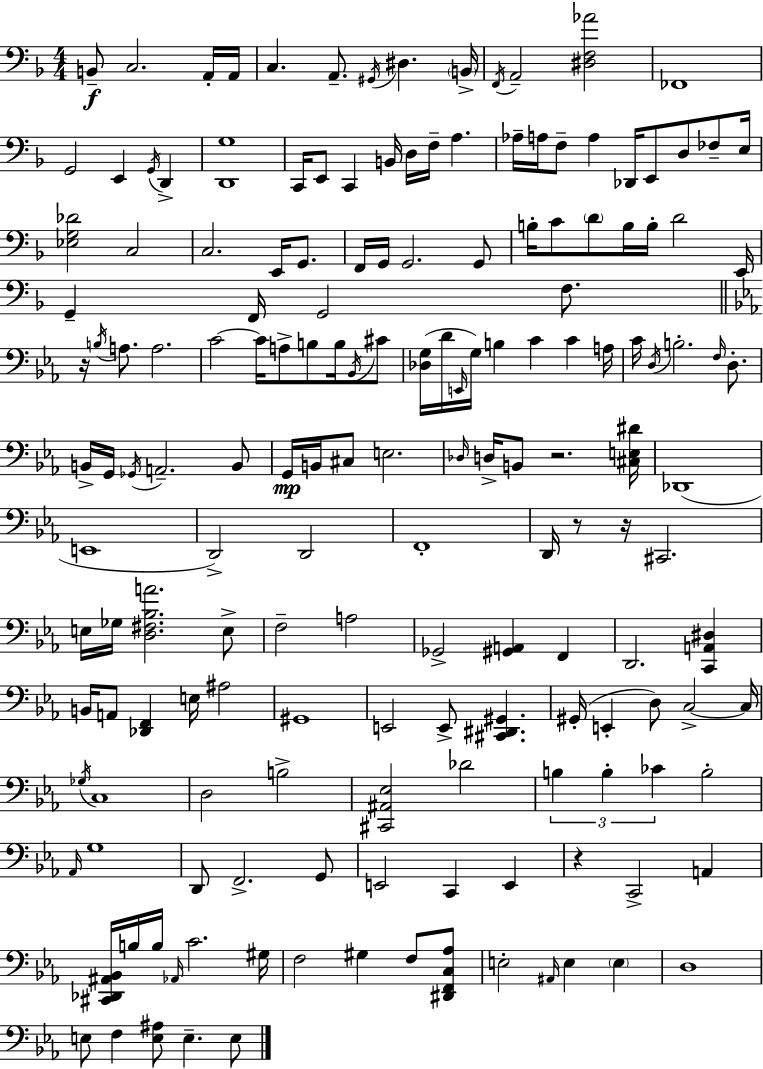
B2/e C3/h. A2/s A2/s C3/q. A2/e. {G#2/s} D#3/q. B2/s {F2/s} A2/h [D#3,F3,Ab4]/h Fb2/w G2/h E2/q {G2/s} D2/q [D2,G3]/w C2/s E2/e C2/q B2/s D3/s F3/s A3/q. Ab3/s A3/s F3/e A3/q Db2/s E2/e D3/e Fb3/e E3/s [Eb3,G3,Db4]/h C3/h C3/h. E2/s G2/e. F2/s G2/s G2/h. G2/e B3/s C4/e D4/e B3/s B3/s D4/h E2/s G2/q F2/s G2/h F3/e. R/s {B3/s} A3/e. A3/h. C4/h C4/s A3/e B3/e B3/s {Bb2/s} C#4/e [Db3,G3]/s D4/s {E2/s} G3/s B3/q C4/q C4/q A3/s C4/s {D3/s} B3/h. {F3/s} D3/e. B2/s G2/s {Gb2/s} A2/h. B2/e G2/s B2/s C#3/e E3/h. {Db3/s} D3/s B2/e R/h. [C#3,E3,D#4]/s Db2/w E2/w D2/h D2/h F2/w D2/s R/e R/s C#2/h. E3/s Gb3/s [D3,F#3,Bb3,A4]/h. E3/e F3/h A3/h Gb2/h [G#2,A2]/q F2/q D2/h. [C2,A2,D#3]/q B2/s A2/e [Db2,F2]/q E3/s A#3/h G#2/w E2/h E2/e [C#2,D#2,G#2]/q. G#2/s E2/q D3/e C3/h C3/s {Gb3/s} C3/w D3/h B3/h [C#2,A#2,Eb3]/h Db4/h 3(B3/q B3/q Cb4/q) B3/h {Ab2/s} G3/w D2/e F2/h. G2/e E2/h C2/q E2/q R/q C2/h A2/q [C#2,Db2,A#2,Bb2]/s B3/s B3/s {Ab2/s} C4/h. G#3/s F3/h G#3/q F3/e [D#2,F2,C3,Ab3]/e E3/h {A#2/s} E3/q E3/q D3/w E3/e F3/q [E3,A#3]/e E3/q. E3/e